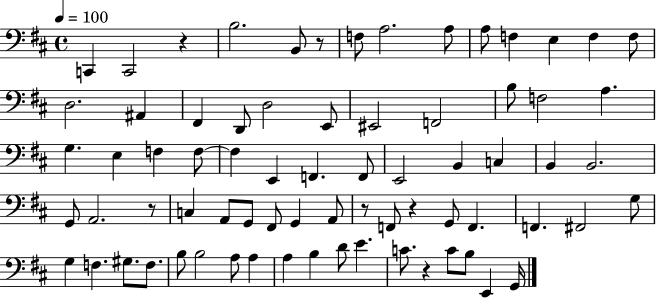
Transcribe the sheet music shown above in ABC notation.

X:1
T:
M:C
L:1/8
Q:1/4=100
K:D clef=bass
=C,,2 =C,,4 z2 | B,6 B,, z | =F, A,6 A, | A, =F,2 E,2 =F,2 =F, |
D,6 ^A,,2 | F,,2 D,, D,4 E,, | ^E,,4 =F,,4 | B, =F,4 A,3 |
G,3 E,2 =F,2 =F,- | =F,2 E,,2 =F,,3 =F,, | E,,4 B,,2 =C,2 | B,,2 B,,6 |
G,, A,,6 z | =C,2 A,, G,, F,, G,,2 A,, | z =F,, z2 G,, =F,,3 | =F,,3 ^F,,4 G, |
G,2 =F,3 ^G,3/2 =F,3/2 | B, B,4 A, A,2 | A,2 B,2 D E3 | =C3/2 z2 =C B, E,,2 G,,/2 |]